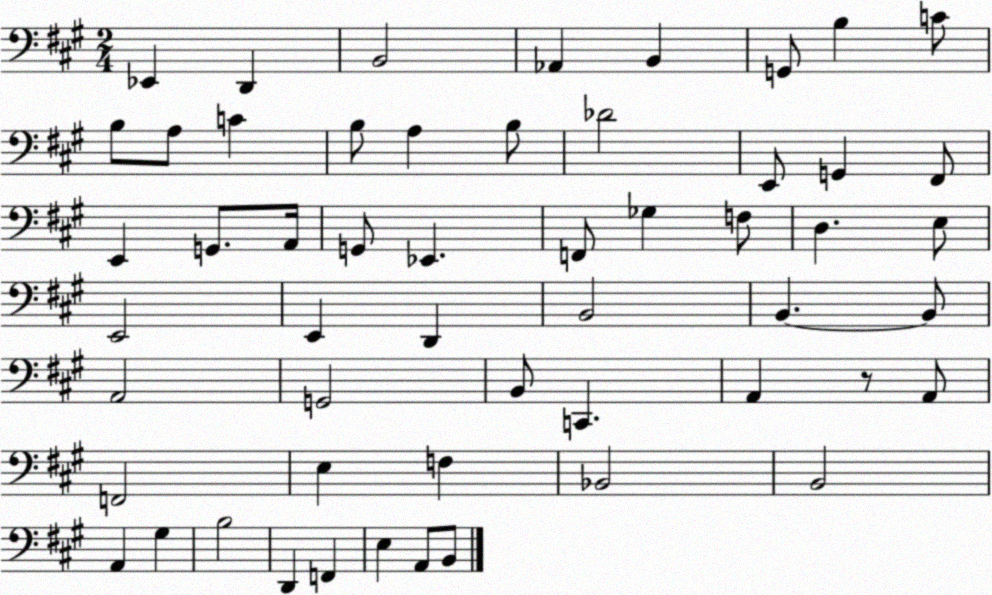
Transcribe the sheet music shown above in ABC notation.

X:1
T:
M:2/4
L:1/8
K:A clef=bass
_E,,2 D,,2 | B,,4 | _A,,2 B,,2 | =G,, B,2 =C |
B, A, =C2 | B, A,2 B, | _D4 | E,, =G,,2 F,, |
E,,2 =G,,3/2 A,,/2 | =G,, _E,,3 | =F,, _G,2 =F, | D,3 E, |
E,,4 | E,,2 D,,2 | B,,4 | B,,3- B,, |
A,,4 | =G,,4 | B,, =C,,3 | A,,2 z A,, |
=F,,4 | E,2 =F,2 | _B,,4 | B,,4 |
A,,2 G,2 | B,4 | D,,2 =F,,2 | E,2 A,, B,, |]